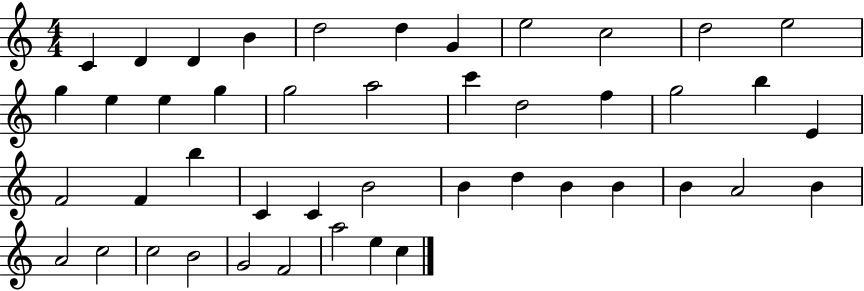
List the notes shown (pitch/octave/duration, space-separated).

C4/q D4/q D4/q B4/q D5/h D5/q G4/q E5/h C5/h D5/h E5/h G5/q E5/q E5/q G5/q G5/h A5/h C6/q D5/h F5/q G5/h B5/q E4/q F4/h F4/q B5/q C4/q C4/q B4/h B4/q D5/q B4/q B4/q B4/q A4/h B4/q A4/h C5/h C5/h B4/h G4/h F4/h A5/h E5/q C5/q